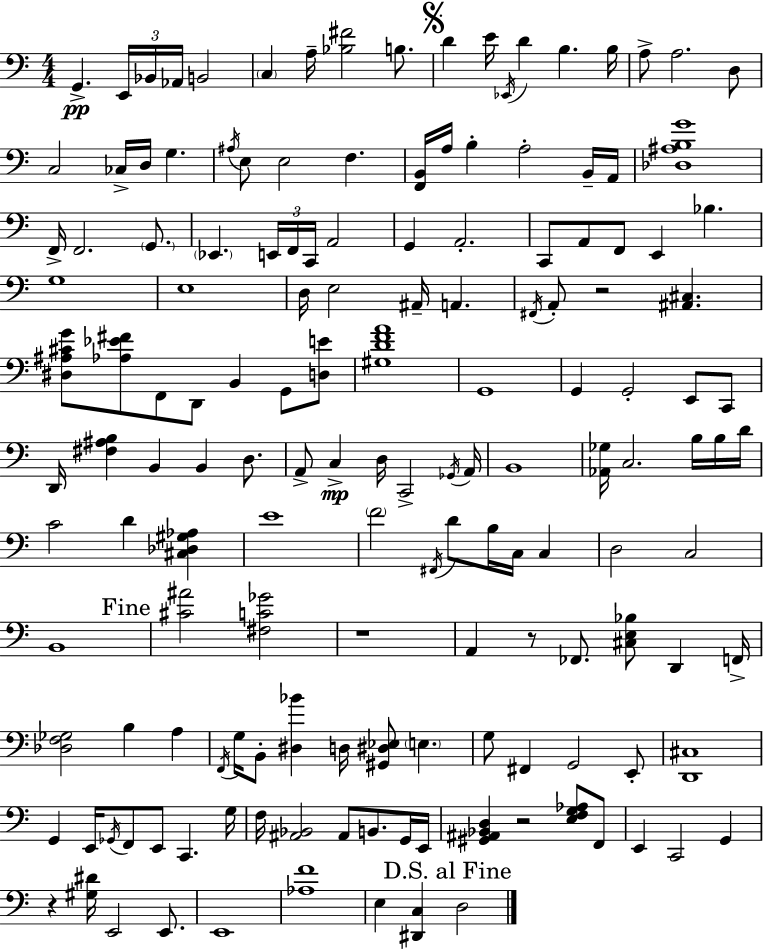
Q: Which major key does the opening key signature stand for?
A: C major